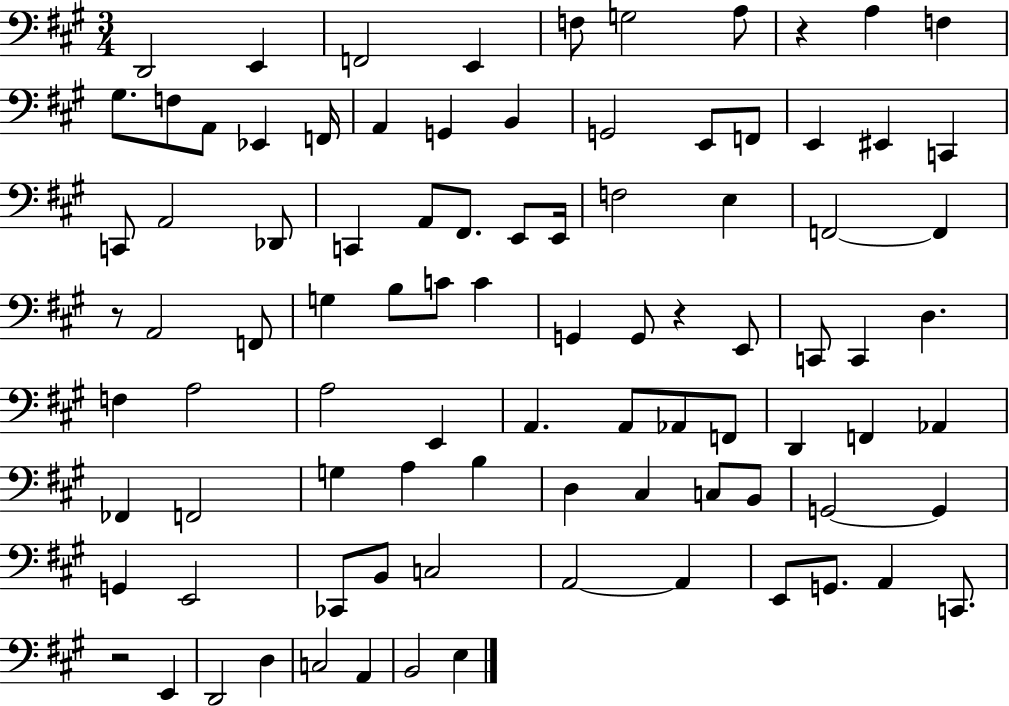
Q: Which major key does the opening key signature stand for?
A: A major